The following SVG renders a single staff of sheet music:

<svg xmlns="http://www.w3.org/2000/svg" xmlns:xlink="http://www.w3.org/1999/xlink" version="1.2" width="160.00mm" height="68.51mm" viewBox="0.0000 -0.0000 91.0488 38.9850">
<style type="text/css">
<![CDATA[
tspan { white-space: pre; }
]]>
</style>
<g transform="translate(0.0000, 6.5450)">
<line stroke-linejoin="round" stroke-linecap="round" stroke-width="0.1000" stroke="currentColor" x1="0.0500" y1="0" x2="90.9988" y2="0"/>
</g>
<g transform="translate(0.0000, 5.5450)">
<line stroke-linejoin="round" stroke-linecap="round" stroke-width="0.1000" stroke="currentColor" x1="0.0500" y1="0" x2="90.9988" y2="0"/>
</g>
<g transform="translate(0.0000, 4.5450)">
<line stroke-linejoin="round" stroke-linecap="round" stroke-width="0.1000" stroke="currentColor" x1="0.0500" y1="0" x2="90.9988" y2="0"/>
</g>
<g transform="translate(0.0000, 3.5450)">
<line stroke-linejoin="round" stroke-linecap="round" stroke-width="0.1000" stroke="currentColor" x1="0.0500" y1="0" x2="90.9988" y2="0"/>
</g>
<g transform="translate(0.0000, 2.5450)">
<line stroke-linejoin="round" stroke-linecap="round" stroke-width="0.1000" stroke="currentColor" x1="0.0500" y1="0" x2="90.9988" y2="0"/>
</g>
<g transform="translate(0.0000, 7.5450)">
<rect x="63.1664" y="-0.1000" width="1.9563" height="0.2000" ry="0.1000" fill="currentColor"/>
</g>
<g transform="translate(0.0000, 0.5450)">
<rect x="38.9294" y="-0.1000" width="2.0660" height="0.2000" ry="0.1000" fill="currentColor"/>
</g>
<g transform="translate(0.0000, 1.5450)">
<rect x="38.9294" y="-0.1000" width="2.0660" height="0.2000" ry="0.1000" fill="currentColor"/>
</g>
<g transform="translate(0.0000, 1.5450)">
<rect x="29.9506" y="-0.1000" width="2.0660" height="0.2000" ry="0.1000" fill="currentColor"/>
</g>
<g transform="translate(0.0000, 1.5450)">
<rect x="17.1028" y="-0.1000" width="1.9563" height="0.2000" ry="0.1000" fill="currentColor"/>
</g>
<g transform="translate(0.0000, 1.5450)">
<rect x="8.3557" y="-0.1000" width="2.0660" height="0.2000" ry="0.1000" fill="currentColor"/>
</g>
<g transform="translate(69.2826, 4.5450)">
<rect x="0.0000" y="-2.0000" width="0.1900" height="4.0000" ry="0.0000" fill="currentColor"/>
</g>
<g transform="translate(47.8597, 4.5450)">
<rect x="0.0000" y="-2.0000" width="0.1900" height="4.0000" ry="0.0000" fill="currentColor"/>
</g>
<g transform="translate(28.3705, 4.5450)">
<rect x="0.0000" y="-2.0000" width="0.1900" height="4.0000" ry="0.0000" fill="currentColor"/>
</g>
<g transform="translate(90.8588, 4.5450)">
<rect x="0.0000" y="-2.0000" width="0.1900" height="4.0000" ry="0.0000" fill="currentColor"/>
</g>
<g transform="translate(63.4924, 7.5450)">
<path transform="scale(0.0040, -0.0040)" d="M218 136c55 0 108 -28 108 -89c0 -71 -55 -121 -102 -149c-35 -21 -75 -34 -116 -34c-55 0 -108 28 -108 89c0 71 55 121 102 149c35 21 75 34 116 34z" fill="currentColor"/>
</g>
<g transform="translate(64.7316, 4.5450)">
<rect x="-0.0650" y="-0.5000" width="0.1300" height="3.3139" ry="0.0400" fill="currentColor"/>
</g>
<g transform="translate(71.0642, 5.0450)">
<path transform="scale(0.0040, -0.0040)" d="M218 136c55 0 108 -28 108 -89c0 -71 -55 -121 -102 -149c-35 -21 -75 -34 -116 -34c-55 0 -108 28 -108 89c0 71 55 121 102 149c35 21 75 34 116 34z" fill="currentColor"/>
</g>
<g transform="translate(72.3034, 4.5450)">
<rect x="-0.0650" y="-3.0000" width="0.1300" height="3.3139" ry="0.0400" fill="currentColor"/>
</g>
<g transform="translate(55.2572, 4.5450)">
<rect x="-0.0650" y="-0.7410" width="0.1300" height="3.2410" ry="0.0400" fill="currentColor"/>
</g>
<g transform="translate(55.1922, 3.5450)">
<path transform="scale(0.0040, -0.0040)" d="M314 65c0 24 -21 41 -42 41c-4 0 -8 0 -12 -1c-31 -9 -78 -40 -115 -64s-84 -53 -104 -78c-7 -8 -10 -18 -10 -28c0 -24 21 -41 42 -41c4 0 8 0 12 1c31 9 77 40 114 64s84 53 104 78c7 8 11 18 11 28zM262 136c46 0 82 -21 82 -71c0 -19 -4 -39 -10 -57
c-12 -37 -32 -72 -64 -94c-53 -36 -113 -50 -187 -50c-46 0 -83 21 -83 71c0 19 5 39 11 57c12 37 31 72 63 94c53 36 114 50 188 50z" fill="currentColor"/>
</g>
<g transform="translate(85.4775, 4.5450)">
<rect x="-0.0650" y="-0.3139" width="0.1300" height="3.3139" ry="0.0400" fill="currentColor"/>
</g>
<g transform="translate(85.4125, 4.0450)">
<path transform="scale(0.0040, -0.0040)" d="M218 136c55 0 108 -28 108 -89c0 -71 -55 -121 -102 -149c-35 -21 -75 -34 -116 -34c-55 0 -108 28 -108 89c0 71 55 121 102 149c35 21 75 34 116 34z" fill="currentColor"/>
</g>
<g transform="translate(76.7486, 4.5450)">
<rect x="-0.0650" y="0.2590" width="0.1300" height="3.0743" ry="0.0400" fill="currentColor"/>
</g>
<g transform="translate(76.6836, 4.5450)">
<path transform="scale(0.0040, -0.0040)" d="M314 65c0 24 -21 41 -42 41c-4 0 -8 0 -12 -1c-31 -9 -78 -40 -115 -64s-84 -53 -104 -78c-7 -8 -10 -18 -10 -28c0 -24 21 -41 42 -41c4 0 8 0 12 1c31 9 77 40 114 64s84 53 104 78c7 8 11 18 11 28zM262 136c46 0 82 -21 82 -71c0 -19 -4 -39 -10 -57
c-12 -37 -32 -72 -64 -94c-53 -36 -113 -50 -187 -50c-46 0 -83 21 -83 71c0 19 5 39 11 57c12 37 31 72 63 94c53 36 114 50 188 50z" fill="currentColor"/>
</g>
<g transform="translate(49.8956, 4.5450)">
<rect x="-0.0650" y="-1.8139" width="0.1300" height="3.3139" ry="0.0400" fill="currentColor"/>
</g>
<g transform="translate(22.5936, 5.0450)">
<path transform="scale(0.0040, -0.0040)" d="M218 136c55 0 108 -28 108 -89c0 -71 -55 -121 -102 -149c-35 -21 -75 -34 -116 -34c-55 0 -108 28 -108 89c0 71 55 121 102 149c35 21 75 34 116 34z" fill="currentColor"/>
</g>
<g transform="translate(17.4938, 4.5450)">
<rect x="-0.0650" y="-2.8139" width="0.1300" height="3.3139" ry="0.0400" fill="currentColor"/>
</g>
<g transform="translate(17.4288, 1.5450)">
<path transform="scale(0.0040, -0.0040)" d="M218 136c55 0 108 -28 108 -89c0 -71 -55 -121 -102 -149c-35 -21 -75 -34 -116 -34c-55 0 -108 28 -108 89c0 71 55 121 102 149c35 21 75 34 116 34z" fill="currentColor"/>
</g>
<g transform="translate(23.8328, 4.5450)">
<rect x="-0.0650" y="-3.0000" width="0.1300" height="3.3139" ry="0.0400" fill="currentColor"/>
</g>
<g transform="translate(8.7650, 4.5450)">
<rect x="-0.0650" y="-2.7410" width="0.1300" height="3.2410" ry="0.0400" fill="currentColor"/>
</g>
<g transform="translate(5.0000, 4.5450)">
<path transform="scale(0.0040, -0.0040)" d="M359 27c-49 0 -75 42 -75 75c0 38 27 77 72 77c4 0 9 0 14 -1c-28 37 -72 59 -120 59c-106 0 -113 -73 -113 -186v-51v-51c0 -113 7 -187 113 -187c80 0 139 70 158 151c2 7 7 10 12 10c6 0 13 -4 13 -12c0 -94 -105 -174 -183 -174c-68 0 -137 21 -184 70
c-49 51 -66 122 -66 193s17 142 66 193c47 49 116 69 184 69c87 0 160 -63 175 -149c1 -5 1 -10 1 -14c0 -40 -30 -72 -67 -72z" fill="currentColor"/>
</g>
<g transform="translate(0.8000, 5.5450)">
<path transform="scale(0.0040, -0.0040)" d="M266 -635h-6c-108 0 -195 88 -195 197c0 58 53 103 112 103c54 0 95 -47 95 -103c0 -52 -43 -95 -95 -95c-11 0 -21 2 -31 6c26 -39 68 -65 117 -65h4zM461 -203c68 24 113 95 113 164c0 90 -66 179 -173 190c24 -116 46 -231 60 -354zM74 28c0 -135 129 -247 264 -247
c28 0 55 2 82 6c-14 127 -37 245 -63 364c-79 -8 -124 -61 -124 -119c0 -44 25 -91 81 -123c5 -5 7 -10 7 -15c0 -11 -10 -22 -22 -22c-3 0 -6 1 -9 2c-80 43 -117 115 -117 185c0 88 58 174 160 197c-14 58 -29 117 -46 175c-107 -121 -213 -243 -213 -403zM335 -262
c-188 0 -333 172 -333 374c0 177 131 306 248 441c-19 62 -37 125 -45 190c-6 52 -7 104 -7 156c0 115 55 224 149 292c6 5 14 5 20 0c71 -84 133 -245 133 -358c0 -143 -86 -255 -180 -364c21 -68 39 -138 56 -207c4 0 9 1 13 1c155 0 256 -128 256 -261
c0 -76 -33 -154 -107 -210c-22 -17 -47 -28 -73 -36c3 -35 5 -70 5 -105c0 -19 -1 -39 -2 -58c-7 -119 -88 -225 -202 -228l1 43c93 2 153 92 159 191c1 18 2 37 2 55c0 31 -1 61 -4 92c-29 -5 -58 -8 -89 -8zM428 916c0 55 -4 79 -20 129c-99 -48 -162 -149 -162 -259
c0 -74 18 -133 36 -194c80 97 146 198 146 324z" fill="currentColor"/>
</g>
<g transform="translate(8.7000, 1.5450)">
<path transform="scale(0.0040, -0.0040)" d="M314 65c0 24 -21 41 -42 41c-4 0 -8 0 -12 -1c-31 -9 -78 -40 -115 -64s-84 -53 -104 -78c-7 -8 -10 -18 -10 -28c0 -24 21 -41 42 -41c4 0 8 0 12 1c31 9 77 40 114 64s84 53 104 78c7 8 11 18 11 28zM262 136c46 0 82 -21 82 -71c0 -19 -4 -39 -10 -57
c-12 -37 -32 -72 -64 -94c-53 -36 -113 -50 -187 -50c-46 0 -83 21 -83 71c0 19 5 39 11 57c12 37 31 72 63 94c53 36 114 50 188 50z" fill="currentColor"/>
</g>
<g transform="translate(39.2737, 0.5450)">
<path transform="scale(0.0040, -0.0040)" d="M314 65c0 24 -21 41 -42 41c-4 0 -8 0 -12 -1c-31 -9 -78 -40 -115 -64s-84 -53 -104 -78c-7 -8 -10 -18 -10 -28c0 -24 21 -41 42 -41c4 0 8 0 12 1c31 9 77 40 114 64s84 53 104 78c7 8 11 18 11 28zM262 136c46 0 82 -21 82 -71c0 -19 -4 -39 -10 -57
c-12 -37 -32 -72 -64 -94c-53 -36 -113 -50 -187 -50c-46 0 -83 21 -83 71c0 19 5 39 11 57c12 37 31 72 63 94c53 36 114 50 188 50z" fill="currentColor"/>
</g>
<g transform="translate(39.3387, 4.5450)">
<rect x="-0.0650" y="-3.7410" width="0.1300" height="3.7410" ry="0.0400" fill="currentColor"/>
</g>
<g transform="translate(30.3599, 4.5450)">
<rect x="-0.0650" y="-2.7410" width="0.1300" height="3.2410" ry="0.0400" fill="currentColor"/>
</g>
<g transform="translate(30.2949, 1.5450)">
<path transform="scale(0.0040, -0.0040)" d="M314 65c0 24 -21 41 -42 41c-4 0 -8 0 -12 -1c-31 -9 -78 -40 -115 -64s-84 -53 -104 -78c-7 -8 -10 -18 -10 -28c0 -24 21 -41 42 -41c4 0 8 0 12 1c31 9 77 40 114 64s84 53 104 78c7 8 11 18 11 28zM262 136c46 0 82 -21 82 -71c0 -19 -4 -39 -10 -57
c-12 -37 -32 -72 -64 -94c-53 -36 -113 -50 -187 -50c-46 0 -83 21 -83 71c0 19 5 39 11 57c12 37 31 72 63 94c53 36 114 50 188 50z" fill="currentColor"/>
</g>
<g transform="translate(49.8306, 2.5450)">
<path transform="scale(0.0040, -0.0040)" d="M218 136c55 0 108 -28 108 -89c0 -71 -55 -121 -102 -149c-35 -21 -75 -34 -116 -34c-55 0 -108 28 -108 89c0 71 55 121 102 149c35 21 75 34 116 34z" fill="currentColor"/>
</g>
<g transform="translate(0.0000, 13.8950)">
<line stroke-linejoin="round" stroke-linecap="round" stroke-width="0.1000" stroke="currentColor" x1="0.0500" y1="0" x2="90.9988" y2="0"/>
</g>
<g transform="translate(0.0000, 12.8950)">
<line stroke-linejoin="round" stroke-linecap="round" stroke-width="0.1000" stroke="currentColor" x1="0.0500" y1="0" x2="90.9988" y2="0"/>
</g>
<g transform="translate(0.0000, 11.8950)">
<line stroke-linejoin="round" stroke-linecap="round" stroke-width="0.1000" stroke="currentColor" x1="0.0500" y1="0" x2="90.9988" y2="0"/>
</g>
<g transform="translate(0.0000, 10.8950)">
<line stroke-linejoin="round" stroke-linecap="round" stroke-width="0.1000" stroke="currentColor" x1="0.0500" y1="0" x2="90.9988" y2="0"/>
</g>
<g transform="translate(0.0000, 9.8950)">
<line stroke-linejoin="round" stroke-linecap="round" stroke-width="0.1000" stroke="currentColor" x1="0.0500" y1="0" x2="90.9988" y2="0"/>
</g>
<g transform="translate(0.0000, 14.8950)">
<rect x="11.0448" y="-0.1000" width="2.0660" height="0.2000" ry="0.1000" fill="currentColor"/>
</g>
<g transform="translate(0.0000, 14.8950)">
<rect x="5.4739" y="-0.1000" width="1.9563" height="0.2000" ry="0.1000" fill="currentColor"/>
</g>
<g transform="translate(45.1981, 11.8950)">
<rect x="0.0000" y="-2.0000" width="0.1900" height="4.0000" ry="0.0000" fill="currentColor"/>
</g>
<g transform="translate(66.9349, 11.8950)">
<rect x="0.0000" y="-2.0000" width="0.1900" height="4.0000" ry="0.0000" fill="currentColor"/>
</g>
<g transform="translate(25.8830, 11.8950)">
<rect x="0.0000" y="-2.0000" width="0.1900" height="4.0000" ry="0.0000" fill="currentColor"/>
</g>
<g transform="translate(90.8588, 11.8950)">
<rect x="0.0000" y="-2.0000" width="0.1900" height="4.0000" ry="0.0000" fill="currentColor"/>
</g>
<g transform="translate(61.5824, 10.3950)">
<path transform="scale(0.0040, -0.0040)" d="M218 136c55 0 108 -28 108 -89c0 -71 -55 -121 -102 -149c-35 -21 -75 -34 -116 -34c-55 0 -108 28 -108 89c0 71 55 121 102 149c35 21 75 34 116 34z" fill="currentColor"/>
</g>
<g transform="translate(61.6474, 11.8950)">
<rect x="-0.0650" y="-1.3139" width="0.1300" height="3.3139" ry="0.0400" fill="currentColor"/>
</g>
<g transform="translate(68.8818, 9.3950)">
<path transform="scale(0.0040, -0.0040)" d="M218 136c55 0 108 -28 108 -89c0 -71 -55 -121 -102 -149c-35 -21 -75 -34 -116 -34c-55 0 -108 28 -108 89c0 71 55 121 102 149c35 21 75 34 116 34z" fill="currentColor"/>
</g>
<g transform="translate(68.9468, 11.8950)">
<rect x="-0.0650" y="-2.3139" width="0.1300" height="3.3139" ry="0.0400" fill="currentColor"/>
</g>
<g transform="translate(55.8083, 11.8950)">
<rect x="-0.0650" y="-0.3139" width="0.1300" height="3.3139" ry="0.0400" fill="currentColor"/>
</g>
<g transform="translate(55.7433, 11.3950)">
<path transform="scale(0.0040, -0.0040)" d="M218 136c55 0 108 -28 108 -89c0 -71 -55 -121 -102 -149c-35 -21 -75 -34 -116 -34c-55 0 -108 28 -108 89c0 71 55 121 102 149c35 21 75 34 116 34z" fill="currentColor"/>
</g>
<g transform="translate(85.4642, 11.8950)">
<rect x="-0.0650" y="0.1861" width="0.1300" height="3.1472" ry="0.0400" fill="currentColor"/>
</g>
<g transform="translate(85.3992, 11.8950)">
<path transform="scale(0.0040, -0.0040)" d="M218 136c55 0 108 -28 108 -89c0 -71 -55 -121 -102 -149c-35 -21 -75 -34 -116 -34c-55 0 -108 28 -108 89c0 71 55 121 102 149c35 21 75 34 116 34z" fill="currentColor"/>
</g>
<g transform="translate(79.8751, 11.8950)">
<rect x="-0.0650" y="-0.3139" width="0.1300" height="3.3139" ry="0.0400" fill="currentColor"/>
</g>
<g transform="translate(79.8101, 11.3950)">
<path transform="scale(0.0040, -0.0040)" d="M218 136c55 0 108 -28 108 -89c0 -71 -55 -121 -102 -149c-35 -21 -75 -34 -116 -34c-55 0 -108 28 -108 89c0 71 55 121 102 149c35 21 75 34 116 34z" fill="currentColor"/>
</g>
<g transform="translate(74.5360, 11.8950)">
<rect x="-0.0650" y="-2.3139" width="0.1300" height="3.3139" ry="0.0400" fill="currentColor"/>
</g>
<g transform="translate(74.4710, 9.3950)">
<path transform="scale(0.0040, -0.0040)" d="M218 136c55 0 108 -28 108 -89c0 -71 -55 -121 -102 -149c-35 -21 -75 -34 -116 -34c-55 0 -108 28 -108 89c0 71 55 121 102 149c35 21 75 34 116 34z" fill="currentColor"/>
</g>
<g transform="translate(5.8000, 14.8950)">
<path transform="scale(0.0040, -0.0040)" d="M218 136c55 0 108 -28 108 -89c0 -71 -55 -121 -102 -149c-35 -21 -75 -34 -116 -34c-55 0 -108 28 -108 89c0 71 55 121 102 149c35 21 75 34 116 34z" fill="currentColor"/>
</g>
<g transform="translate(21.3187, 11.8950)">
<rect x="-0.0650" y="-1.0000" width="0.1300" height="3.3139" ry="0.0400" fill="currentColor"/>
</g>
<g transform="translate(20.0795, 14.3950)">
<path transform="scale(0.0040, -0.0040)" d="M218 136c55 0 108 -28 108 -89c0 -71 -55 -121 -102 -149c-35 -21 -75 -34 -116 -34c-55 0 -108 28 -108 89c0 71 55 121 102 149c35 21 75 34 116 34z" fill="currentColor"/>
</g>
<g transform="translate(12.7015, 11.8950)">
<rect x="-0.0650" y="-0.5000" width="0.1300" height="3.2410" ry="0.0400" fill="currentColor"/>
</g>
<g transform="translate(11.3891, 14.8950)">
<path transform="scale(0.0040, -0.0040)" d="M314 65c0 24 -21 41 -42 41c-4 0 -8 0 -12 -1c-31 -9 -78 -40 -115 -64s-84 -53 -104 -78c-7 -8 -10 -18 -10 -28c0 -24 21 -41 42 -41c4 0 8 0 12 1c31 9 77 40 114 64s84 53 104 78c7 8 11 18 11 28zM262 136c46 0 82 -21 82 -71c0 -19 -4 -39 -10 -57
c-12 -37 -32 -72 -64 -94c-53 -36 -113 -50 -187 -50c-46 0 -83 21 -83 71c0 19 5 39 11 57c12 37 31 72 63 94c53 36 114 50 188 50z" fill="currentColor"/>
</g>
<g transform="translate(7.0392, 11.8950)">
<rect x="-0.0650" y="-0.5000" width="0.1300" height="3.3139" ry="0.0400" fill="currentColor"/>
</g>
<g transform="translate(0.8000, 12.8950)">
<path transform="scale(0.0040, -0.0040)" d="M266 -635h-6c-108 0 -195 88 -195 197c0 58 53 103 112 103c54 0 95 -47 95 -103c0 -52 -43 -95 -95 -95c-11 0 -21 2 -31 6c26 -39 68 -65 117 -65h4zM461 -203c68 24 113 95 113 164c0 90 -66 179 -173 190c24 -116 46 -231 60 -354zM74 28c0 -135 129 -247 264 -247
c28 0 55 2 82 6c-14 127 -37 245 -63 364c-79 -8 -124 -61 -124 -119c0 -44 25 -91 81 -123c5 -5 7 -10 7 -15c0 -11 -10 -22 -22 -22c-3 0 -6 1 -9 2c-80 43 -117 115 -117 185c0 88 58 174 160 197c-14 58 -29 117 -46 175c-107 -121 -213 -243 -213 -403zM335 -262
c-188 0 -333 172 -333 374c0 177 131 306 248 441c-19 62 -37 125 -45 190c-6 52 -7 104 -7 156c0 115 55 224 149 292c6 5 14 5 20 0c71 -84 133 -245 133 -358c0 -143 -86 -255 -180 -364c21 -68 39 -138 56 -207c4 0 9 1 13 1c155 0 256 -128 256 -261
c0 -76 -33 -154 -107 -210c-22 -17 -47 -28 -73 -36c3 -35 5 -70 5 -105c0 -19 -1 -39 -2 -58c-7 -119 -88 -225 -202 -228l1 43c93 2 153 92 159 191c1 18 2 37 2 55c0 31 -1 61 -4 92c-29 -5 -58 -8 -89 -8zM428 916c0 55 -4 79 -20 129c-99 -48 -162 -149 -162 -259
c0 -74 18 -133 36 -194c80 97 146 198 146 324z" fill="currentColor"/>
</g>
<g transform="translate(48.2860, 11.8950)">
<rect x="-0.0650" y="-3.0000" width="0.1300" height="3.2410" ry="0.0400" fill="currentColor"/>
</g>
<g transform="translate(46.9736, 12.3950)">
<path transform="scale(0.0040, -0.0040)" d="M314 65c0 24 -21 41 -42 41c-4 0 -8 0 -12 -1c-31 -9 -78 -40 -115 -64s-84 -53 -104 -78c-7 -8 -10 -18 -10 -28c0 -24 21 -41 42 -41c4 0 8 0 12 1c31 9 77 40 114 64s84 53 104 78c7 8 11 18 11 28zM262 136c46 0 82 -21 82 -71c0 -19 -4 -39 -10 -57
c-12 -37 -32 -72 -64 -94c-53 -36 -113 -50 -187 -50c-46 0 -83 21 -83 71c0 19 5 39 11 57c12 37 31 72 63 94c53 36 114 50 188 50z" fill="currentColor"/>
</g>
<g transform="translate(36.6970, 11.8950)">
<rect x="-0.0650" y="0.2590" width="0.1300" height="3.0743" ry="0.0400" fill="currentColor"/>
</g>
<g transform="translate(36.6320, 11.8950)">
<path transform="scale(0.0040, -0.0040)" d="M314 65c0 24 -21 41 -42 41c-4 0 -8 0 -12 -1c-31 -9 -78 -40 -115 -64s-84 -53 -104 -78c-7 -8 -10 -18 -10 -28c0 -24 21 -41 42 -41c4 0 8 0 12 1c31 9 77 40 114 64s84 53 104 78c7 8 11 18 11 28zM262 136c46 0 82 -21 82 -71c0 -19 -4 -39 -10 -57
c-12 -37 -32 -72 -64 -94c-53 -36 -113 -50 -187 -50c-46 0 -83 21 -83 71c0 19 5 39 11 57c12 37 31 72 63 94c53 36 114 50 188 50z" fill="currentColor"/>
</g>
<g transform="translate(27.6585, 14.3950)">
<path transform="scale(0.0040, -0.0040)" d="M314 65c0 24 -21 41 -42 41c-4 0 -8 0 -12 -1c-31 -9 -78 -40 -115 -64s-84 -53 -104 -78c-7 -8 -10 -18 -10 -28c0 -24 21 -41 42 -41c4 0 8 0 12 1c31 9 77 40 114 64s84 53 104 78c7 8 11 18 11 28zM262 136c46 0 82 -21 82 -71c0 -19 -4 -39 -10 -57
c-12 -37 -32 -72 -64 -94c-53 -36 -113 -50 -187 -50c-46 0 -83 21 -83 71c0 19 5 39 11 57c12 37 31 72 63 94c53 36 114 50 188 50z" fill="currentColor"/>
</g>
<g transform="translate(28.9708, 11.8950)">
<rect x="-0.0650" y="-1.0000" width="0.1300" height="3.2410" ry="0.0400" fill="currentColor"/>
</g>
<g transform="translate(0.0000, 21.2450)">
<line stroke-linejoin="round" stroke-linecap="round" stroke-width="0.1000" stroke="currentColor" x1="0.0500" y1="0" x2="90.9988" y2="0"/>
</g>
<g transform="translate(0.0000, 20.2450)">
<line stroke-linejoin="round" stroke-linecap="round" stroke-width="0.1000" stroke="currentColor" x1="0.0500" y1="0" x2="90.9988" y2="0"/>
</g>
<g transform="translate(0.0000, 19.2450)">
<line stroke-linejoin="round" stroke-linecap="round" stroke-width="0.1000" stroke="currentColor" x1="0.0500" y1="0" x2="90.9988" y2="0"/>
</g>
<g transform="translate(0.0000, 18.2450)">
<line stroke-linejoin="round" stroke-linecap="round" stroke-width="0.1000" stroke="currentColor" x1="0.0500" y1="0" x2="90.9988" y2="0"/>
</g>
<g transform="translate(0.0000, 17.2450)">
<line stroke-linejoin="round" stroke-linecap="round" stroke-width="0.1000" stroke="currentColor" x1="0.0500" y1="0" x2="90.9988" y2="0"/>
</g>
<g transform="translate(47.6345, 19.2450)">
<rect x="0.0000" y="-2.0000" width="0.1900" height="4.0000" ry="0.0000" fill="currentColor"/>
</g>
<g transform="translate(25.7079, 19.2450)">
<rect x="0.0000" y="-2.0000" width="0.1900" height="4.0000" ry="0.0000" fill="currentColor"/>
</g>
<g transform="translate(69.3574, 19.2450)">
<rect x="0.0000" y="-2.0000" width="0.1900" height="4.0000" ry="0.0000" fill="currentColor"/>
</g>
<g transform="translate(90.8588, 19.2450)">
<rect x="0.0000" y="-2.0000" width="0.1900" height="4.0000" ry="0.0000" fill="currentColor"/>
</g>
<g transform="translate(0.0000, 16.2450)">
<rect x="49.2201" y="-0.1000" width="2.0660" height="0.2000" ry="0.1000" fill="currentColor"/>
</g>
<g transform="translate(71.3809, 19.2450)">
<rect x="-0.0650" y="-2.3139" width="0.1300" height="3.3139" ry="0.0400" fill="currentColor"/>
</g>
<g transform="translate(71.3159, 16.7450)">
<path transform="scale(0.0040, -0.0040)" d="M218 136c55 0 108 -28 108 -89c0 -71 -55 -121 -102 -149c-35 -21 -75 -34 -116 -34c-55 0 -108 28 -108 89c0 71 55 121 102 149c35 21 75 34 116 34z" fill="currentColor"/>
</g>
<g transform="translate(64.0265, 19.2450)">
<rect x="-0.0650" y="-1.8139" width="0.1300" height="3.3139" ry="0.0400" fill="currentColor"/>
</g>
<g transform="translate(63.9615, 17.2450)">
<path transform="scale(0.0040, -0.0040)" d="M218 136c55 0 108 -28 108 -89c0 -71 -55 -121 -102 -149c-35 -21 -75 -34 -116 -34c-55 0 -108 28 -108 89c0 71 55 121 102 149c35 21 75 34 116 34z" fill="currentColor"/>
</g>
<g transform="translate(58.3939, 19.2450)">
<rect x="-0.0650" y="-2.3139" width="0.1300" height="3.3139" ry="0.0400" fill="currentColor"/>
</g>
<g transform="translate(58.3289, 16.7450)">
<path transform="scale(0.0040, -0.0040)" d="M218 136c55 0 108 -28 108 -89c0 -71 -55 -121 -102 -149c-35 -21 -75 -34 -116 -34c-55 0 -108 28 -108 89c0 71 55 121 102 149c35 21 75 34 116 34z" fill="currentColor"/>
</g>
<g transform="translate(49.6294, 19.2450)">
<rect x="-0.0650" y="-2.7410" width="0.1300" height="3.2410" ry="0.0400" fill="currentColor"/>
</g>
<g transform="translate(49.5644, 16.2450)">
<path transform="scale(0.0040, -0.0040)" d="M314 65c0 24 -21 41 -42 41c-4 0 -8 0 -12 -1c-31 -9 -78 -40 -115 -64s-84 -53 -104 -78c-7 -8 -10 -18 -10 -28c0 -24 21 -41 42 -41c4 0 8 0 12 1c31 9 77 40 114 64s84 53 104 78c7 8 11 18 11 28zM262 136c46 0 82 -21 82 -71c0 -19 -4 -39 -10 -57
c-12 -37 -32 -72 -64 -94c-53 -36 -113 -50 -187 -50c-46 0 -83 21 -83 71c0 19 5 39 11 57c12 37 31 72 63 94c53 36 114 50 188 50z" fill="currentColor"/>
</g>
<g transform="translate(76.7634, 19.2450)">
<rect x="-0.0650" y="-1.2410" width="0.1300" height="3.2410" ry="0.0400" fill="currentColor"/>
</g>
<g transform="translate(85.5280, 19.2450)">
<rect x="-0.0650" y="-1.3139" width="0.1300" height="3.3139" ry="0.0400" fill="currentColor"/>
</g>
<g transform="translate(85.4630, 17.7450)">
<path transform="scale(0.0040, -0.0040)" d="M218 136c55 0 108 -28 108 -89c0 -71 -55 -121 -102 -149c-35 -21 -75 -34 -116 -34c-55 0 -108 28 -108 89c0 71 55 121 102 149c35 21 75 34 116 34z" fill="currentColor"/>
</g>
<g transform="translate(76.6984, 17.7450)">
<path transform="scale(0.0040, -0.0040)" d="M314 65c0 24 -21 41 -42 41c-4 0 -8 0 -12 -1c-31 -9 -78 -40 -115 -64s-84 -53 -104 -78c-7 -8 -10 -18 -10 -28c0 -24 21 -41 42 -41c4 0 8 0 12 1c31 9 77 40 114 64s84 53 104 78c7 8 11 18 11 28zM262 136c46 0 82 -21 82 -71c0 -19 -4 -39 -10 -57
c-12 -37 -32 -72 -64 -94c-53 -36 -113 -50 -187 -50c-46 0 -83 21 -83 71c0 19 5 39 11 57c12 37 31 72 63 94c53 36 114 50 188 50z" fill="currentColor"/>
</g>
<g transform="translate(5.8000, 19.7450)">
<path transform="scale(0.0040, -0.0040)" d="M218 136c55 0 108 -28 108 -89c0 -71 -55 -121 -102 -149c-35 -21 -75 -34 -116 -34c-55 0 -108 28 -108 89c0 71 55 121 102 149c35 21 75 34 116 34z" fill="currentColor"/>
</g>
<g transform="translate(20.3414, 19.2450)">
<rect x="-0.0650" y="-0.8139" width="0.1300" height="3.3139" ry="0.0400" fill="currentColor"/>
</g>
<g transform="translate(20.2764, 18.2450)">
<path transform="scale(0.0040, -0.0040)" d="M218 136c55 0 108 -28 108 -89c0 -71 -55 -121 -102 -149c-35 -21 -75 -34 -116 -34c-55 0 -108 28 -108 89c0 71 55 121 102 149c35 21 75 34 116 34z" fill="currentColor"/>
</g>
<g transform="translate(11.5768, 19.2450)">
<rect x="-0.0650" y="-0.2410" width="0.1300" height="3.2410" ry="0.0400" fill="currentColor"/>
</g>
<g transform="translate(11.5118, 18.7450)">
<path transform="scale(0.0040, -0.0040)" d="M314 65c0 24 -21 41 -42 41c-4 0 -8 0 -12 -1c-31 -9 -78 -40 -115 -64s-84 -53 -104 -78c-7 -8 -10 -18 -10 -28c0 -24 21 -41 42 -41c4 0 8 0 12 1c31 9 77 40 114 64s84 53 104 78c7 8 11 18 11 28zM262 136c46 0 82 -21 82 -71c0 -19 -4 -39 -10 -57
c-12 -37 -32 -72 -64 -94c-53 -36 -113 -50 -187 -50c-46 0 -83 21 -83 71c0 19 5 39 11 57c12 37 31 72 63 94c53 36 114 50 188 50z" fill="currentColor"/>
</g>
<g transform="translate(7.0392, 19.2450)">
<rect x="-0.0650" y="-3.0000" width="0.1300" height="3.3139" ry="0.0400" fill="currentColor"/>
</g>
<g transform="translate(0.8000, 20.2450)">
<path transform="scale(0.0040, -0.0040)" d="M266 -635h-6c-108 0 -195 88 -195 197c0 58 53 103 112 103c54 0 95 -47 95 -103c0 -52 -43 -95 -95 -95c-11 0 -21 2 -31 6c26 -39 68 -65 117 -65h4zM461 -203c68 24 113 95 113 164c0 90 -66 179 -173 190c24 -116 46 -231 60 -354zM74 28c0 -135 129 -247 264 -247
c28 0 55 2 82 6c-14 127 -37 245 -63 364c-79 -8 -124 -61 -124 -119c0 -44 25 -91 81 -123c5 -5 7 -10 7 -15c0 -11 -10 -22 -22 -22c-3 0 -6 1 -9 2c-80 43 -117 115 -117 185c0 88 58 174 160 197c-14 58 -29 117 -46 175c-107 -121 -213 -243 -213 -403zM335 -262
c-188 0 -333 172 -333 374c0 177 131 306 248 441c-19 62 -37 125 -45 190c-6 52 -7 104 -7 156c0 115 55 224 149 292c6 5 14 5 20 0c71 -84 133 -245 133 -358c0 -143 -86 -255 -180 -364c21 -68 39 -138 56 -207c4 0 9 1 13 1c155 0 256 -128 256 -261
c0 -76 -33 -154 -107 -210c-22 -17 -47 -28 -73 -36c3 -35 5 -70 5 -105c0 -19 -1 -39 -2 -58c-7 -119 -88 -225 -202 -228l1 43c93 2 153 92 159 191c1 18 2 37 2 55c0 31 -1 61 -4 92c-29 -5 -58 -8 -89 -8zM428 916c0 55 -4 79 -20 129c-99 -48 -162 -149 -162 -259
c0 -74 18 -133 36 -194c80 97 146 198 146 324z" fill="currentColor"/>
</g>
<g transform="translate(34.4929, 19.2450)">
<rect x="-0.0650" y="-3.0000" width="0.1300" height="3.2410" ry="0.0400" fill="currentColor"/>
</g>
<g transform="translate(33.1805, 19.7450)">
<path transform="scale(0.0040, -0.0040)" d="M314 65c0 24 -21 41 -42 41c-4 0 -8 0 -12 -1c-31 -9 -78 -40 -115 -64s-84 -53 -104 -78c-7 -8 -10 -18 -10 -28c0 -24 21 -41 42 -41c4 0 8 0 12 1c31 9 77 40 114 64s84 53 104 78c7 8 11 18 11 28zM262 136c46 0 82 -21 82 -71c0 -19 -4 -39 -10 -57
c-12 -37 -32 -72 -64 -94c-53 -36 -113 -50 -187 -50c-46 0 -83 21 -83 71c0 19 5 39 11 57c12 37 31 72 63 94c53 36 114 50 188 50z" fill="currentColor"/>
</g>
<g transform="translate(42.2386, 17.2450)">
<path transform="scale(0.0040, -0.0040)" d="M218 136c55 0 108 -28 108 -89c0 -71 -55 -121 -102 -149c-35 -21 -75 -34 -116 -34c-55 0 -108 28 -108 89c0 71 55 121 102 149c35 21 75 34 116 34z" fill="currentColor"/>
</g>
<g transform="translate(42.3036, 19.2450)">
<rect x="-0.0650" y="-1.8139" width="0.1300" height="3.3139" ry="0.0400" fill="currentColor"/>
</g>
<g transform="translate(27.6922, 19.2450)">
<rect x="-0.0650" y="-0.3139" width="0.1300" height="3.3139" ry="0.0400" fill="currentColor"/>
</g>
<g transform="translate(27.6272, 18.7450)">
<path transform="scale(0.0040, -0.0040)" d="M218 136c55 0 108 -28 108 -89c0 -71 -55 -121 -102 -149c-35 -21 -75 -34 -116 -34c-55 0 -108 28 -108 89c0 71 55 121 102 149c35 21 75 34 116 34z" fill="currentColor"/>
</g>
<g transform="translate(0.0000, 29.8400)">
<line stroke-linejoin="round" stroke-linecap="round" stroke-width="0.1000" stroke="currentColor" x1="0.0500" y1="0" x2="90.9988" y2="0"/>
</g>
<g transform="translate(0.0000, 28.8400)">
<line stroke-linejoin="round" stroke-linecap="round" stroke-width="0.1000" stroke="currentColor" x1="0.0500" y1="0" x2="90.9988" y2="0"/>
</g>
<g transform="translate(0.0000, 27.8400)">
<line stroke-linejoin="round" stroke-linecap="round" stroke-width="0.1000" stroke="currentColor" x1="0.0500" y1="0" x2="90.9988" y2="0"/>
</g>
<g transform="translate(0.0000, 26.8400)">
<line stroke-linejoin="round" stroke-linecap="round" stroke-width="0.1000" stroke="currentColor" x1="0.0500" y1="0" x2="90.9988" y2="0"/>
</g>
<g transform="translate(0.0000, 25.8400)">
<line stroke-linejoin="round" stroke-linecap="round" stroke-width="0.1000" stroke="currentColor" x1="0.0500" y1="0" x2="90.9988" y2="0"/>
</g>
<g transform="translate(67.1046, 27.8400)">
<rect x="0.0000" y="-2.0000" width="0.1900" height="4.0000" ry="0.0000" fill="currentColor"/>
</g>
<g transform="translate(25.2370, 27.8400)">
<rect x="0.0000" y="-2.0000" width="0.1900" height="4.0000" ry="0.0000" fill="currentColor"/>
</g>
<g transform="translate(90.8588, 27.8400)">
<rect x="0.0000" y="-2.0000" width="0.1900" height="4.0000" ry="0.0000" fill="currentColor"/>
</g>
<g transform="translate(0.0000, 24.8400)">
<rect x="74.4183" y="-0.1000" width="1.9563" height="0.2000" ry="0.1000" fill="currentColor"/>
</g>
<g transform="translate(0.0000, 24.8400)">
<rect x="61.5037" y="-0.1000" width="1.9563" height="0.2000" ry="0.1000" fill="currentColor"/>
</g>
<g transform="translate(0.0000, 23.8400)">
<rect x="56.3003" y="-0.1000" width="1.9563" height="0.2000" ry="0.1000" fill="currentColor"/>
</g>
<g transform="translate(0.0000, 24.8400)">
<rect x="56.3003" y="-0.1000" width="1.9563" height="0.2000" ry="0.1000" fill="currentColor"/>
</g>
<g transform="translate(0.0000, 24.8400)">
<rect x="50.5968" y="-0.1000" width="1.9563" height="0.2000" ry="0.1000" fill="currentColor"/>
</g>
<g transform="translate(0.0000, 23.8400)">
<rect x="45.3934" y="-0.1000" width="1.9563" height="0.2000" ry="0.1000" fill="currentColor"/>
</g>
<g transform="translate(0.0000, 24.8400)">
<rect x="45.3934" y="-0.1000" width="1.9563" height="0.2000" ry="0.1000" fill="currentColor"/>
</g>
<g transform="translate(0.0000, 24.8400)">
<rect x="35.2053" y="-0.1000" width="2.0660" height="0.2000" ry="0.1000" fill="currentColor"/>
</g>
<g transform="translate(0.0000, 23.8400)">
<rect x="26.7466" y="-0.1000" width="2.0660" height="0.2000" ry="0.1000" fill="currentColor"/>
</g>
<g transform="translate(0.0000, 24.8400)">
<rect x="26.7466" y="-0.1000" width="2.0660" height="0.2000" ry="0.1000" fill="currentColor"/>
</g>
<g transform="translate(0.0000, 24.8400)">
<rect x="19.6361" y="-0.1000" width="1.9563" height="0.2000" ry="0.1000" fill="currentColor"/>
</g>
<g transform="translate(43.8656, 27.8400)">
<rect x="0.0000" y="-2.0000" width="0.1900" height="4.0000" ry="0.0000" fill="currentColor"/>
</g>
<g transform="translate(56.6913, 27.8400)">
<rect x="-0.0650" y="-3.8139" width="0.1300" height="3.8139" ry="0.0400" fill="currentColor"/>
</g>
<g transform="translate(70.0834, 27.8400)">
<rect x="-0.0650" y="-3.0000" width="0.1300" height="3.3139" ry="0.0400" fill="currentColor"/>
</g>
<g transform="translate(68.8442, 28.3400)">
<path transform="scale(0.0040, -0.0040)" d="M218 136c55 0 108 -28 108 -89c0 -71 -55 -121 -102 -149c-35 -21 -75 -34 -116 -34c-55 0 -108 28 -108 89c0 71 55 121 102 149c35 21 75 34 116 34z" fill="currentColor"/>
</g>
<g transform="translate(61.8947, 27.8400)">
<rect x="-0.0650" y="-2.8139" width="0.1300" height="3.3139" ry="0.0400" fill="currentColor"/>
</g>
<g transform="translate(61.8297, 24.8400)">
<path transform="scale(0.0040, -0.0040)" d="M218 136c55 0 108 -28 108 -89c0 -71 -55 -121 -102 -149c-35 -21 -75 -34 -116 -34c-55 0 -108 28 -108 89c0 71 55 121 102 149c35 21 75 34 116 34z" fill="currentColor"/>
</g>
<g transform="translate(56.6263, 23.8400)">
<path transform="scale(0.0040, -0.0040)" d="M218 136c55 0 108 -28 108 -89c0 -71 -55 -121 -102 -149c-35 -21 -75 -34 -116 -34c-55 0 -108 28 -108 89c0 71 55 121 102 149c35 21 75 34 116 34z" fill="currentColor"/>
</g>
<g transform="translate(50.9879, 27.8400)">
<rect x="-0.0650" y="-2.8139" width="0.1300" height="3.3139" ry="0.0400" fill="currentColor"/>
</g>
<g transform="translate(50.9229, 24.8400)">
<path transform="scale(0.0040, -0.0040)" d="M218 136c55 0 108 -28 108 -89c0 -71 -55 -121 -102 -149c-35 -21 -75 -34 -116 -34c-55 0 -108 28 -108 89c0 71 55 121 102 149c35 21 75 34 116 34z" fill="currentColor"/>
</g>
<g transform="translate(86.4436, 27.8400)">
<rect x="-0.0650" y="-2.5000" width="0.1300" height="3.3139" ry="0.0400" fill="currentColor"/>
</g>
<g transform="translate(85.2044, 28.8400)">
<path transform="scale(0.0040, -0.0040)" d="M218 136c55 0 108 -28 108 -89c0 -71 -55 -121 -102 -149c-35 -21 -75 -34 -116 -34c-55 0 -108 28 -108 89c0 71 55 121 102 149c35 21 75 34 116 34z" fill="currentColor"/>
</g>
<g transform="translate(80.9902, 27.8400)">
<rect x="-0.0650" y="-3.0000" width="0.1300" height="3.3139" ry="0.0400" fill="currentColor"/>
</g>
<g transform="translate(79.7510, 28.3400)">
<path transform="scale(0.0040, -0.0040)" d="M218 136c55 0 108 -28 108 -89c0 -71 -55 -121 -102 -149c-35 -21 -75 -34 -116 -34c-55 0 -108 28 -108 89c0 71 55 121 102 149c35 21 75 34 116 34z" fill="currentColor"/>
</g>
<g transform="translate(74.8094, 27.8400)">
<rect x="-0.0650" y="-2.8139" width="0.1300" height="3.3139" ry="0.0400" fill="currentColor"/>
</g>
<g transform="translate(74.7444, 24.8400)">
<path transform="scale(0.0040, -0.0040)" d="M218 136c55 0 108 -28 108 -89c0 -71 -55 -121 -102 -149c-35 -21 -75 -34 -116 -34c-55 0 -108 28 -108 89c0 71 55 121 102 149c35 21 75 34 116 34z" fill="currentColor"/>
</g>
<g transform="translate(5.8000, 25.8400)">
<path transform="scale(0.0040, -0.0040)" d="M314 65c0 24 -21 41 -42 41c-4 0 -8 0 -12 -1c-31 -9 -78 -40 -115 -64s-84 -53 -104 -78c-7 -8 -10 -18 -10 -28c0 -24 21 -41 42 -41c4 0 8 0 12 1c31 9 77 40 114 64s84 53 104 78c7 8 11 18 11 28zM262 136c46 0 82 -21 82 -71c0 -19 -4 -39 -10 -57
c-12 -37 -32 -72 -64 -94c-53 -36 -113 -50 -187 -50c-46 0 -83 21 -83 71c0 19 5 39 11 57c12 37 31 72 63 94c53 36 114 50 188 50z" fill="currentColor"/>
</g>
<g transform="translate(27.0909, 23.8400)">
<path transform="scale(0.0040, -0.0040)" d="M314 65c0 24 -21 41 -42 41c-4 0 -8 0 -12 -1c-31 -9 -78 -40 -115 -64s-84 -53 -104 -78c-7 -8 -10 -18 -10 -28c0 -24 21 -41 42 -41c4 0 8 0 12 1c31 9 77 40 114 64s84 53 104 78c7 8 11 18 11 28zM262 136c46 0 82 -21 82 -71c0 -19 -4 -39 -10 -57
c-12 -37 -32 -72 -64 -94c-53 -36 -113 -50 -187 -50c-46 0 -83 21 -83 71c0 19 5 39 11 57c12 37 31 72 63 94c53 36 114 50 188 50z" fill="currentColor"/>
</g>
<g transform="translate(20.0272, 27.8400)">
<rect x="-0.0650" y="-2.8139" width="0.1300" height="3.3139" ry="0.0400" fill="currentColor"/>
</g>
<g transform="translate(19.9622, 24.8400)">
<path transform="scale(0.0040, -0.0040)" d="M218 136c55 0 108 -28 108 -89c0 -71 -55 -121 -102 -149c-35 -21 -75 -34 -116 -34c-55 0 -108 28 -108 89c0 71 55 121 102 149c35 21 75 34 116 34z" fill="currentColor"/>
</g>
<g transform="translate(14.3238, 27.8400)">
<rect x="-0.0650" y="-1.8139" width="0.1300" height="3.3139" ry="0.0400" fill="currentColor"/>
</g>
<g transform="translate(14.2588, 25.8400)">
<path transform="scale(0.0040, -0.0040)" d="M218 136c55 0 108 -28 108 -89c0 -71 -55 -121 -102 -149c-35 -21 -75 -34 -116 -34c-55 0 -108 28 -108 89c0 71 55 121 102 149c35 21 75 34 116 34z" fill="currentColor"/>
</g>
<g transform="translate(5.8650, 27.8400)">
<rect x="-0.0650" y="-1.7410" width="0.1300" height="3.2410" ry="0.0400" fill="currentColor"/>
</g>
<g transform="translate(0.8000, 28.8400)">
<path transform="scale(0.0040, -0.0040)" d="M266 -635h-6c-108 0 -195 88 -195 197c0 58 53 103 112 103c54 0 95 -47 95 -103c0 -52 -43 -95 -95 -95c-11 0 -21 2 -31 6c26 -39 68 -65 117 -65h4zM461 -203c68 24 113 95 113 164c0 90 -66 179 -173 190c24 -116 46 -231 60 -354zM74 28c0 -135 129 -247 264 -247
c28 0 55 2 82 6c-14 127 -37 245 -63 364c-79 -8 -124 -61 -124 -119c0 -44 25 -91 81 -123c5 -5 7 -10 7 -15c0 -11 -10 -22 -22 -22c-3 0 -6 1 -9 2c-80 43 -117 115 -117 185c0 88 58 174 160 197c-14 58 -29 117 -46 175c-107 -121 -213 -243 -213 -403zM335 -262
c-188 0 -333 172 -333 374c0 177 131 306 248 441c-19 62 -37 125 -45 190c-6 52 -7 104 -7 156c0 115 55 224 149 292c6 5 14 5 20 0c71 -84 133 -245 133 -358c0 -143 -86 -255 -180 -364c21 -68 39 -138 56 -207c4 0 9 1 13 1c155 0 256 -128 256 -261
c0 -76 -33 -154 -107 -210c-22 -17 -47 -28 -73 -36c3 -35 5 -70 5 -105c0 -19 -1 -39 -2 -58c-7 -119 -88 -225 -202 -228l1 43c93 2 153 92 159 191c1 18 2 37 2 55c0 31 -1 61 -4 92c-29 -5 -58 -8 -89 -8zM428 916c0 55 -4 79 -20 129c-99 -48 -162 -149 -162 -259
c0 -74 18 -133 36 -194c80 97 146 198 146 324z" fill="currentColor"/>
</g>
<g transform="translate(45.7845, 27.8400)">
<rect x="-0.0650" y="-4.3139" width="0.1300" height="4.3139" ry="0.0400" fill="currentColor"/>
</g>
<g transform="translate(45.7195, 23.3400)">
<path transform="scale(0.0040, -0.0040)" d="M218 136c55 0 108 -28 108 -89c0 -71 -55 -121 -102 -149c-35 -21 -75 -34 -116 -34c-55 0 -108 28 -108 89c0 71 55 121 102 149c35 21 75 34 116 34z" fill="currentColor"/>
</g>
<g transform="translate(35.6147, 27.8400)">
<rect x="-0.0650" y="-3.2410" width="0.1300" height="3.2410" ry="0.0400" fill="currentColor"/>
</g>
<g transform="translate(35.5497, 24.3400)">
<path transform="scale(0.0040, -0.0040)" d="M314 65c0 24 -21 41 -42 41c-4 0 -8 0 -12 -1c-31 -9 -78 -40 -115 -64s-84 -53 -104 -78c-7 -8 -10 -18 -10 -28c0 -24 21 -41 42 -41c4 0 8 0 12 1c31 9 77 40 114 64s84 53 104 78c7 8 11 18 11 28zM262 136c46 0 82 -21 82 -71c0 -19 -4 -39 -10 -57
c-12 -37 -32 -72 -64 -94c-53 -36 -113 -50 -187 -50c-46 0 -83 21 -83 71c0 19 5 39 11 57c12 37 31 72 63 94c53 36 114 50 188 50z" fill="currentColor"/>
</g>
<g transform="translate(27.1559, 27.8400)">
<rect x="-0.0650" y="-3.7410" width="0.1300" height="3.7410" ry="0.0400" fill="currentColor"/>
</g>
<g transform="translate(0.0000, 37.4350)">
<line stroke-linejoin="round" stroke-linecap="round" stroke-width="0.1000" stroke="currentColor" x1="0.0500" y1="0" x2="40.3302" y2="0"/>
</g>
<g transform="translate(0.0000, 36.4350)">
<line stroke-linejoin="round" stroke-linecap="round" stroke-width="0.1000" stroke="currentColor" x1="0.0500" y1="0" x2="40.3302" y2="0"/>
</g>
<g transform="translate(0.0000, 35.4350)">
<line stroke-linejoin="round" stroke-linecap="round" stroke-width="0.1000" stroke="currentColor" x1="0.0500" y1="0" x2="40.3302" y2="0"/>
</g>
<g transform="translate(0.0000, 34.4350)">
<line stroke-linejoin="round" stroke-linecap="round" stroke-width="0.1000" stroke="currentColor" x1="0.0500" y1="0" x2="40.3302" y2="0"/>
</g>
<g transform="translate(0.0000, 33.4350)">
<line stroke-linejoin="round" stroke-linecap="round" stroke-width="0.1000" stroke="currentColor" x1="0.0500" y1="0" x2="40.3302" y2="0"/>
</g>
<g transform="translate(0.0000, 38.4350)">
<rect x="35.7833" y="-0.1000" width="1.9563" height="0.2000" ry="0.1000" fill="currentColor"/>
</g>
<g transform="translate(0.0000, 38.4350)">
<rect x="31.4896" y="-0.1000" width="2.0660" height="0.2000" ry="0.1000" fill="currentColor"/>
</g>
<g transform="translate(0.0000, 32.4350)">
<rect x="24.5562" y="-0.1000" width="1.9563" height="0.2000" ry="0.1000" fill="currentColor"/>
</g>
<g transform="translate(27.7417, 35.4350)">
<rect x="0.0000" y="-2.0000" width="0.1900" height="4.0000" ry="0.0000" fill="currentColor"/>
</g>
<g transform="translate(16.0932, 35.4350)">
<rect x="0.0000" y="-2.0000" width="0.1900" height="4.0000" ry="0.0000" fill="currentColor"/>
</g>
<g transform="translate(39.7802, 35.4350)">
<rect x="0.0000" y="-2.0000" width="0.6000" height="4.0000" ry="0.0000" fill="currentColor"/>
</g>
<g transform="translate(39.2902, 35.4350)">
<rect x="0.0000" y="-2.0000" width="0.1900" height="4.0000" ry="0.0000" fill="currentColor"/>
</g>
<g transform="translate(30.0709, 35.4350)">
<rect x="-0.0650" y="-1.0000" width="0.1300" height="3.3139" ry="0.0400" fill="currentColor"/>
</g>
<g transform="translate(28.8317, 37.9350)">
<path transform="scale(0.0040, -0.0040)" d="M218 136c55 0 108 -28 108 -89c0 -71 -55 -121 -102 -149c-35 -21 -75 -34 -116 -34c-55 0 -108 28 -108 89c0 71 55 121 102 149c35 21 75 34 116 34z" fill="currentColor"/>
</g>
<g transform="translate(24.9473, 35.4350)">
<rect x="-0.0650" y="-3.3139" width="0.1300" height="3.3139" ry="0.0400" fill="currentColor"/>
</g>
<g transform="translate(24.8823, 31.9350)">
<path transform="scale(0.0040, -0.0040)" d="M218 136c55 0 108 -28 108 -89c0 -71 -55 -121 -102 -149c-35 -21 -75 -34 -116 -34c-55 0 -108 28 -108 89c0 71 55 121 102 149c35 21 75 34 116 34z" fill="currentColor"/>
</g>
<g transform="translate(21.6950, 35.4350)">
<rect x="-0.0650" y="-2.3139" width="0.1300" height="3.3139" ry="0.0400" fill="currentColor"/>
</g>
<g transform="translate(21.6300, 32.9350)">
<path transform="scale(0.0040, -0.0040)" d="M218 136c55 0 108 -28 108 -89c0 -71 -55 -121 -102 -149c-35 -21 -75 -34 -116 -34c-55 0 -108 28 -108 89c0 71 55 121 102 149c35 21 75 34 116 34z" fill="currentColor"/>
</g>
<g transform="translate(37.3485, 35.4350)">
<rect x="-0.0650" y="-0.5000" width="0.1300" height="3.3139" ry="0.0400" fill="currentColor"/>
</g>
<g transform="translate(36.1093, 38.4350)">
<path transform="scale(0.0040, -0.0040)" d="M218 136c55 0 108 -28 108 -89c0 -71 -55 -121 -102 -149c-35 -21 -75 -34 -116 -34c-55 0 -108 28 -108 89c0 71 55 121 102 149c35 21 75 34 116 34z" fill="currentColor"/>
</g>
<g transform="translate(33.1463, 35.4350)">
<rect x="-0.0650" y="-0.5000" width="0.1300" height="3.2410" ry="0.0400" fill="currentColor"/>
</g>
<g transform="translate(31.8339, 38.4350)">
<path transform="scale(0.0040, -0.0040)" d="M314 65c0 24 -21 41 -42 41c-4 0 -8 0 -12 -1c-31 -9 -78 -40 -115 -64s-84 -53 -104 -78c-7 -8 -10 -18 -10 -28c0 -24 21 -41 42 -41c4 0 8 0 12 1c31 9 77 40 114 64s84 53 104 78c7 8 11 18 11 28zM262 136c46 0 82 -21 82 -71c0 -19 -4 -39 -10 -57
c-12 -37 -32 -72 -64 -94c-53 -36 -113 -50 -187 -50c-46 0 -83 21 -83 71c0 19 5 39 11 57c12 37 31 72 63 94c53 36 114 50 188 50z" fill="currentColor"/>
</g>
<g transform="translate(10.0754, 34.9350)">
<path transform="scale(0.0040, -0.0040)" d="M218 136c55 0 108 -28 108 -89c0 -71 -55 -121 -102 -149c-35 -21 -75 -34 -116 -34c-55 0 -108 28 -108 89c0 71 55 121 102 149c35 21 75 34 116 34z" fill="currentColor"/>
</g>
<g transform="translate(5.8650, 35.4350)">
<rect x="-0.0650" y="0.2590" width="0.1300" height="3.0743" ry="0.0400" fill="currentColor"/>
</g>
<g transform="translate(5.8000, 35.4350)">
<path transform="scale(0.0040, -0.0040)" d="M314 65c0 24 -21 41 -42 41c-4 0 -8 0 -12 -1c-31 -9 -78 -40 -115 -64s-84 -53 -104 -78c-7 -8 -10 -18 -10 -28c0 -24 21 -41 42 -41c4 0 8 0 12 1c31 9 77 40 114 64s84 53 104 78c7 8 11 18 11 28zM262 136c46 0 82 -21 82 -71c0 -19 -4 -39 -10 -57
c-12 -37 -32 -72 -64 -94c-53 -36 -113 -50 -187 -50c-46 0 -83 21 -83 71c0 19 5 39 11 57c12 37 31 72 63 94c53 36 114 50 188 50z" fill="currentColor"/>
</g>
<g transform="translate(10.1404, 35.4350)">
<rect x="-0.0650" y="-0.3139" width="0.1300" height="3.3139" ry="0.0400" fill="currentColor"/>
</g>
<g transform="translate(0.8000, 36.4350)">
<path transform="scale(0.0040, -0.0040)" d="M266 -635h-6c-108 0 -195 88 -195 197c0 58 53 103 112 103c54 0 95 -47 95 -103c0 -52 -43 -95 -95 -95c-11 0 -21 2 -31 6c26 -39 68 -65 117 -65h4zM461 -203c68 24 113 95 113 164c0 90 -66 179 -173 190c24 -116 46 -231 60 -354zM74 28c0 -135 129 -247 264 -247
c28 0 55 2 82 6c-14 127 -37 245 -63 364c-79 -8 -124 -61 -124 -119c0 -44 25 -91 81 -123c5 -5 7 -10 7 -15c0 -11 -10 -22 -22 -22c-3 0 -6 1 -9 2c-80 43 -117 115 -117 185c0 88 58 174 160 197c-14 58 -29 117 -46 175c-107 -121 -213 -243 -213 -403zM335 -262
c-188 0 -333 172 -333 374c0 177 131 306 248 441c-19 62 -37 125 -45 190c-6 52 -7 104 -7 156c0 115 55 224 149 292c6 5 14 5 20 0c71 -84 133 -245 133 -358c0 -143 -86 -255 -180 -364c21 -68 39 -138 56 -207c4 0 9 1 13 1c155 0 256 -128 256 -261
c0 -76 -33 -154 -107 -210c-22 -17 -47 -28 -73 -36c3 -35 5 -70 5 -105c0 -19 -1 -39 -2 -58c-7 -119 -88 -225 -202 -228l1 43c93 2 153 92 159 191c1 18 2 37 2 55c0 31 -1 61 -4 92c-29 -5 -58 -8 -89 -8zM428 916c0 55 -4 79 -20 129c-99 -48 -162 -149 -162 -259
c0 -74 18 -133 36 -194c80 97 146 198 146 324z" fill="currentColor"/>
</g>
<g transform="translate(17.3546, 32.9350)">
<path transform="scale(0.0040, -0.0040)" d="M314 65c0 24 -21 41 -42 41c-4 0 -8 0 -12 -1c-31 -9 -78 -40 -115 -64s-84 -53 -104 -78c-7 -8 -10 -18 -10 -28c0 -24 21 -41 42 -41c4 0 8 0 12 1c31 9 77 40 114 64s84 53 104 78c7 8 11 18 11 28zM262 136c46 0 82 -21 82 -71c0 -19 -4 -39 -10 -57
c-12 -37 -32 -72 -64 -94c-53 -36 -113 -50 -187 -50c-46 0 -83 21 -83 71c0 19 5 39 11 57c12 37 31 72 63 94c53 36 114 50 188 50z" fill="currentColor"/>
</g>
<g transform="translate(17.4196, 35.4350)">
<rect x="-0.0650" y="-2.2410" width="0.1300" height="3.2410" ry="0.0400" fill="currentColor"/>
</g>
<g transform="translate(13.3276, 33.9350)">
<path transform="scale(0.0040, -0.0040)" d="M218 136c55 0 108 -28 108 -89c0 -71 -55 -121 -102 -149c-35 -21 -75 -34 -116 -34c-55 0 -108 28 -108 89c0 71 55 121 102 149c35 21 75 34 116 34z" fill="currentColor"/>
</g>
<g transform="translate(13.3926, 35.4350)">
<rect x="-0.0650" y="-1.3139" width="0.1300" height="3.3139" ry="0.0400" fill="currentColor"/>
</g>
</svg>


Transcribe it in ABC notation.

X:1
T:
M:C
L:1/8
K:C
a4 a2 A2 | a4 c'4 | f2 d4 C2 | A2 B4 c2 |
C2 C4 D2 | D4 B4 | A4 c2 e2 | g2 g2 c2 B2 |
A2 c4 d2 | c2 A4 f2 | a4 g2 f2 | g2 e4 e2 |
f4 f2 a2 | c'4 b4 | d'2 a2 c'2 a2 | A2 a2 A2 G2 |
B4 c2 e2 | g4 g2 b2 | D2 C4 C2 |]